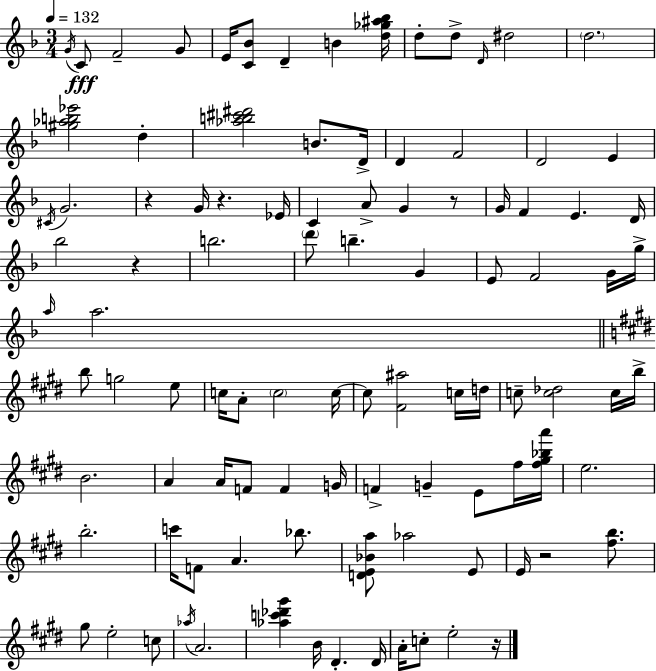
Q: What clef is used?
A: treble